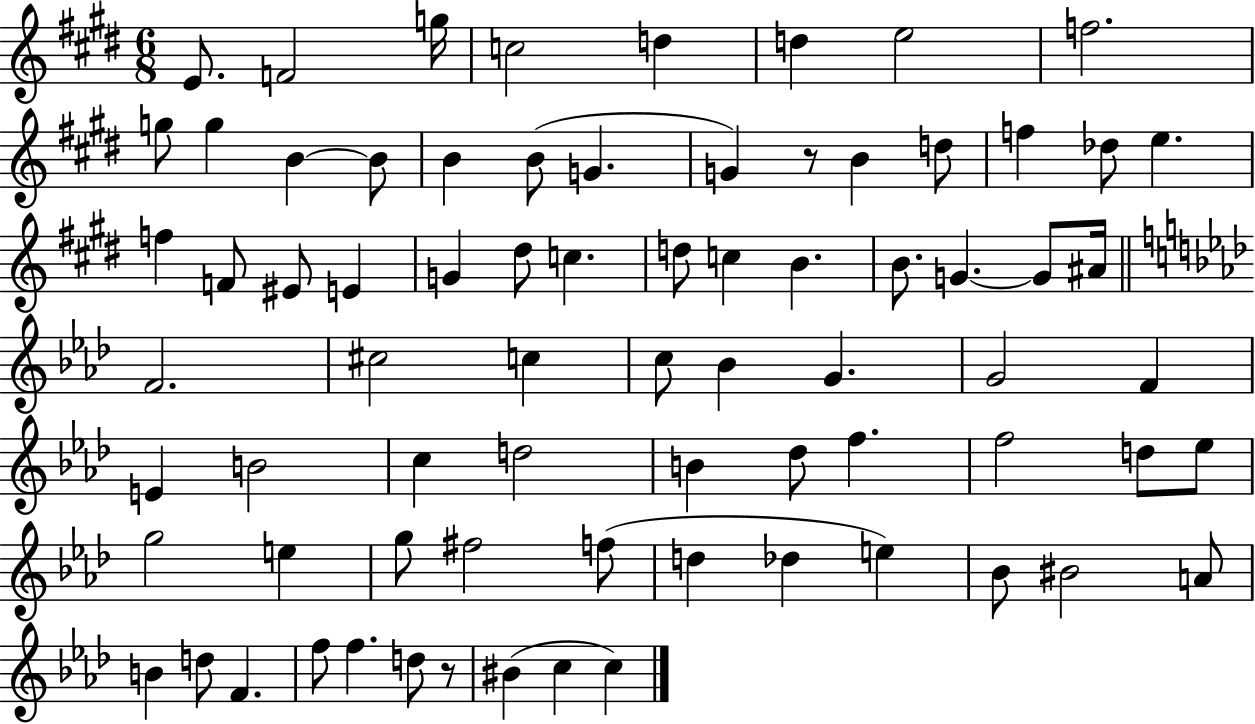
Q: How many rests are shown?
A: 2